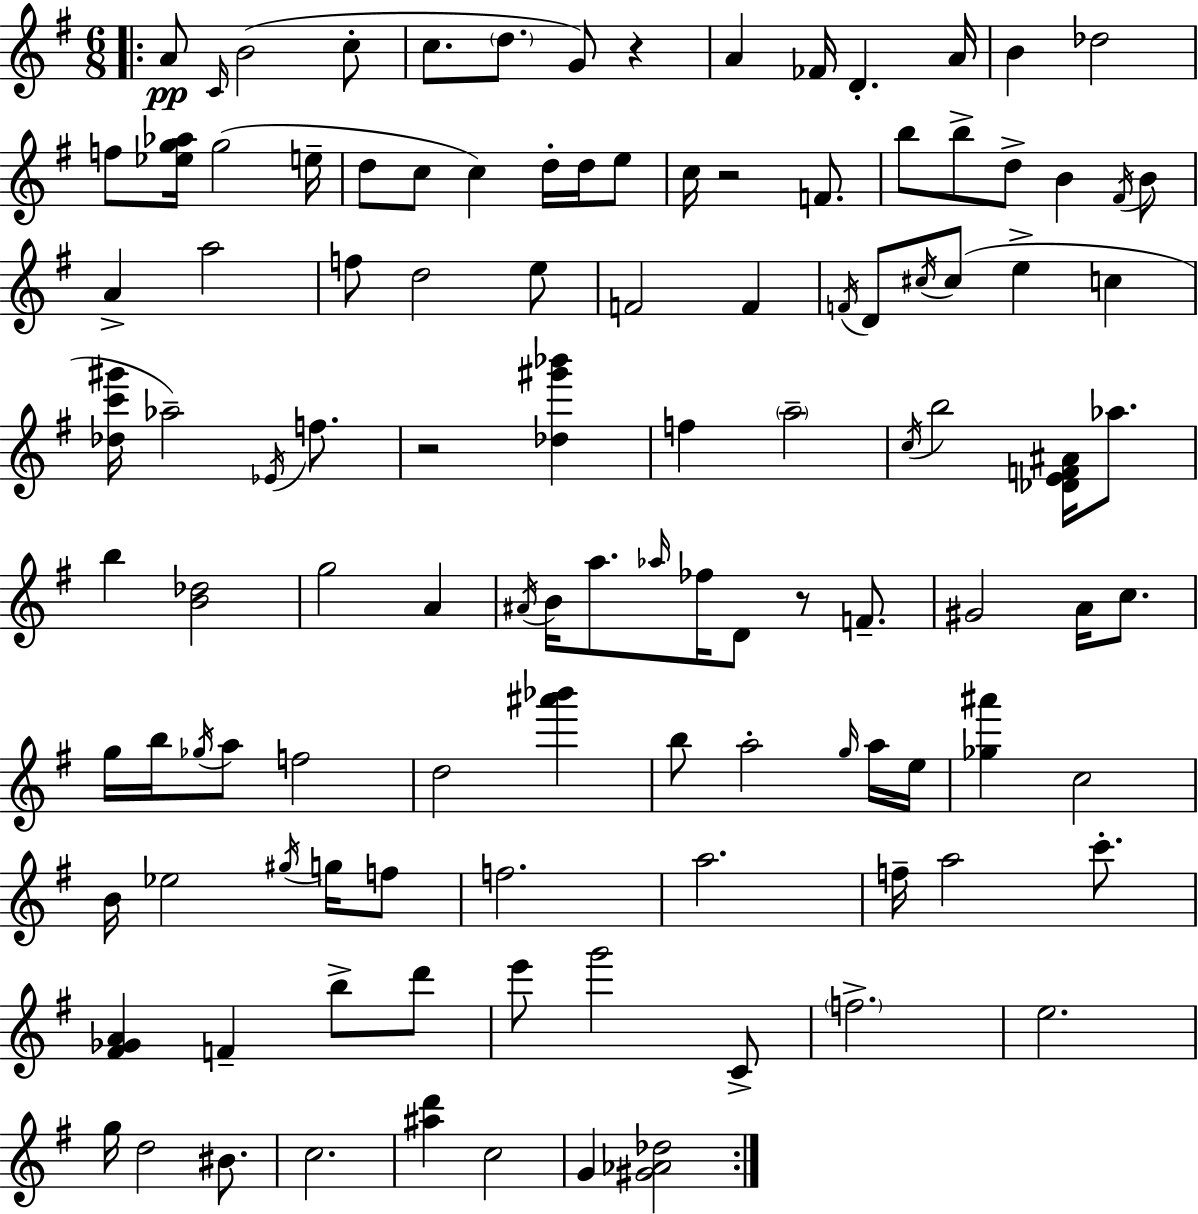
X:1
T:
M:6/8
L:1/8
K:Em
|: !pp!A {C/2} (B4 .c | c3/2 d3/2 G) z2 | A2 _F/2 .D3 A/2 | B2 _d4 |
=f [_eg_a]/2 (g4 !tenuto!=e/2 | d c c2) .d/2 d/2 e | c/2 z4 =F3/2 | b !accent!b !accent!d B2 {/F/2} B |
!accent!A2 a4 | =f d4 e | =F4 =F2 | {/=F/2} D {/^c/2} (^c !accent!e2 =c2 |
[_dc'^g']/2 !tenuto!_a4) {/_E/2} =f3/2 | z4 [_d^g'_b']2 | =f2 !tenuto!a4 | {/c/2} b4 [_DE=F^A]/2 _a3/2 |
b2 [B_d]4 | g4 A2 | {/^A/2} B/2 =a3/2 {_a/2} _f/2 D z !tenuto!=F3/2 | ^G4 A/2 c3/2 |
g/2 b/2 {/_g/2} a =f4 | d4 [^a'_b']2 | b .a4 {g/2} a/2 e/2 | [_g^a']2 c4 |
B/2 _e4 {/^g/2} =g/2 =f | =f6 | a6 | !tenuto!=f/2 a4 .c'3/2 |
[F_GA]2 !tenuto!=F2 !accent!b d' | e' g'4 !accent!C | !accent!=f6 | e6 |
g/2 d4 ^B3/2 | c6 | [^ad']2 c4 | G2 [^G_A_d]4 :|